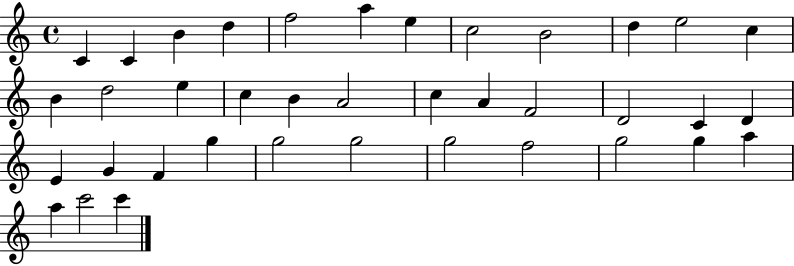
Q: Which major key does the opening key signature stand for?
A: C major